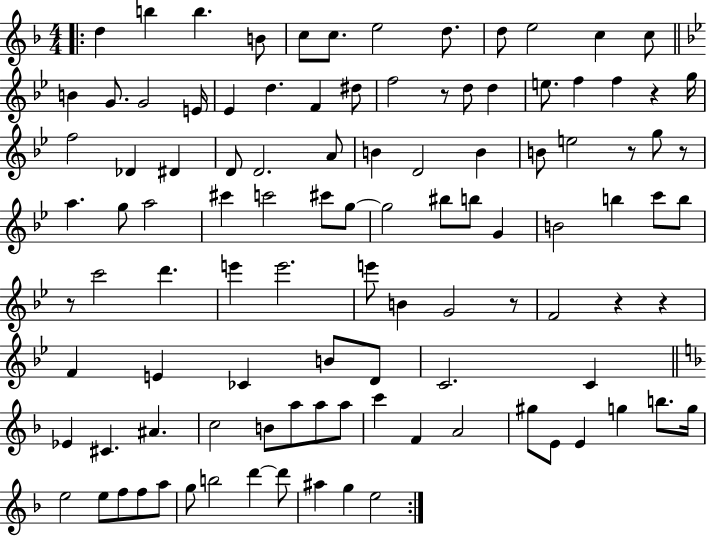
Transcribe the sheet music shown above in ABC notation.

X:1
T:
M:4/4
L:1/8
K:F
|: d2 =b2 =b3 =B | c c3/2 e4 d3/2 | d e4 c2 c ||
K:Gm
=B2 G3/2 G4 =E/2 | E2 d3 F2 ^d | f4 z d d2 | =e3/2 f2 f2 z2 g/2 |
f4 _D2 ^D2 | D D6 A | =B2 D4 =B2 | =B =e4 z g z |
a3 g a4 | ^c'2 =c'4 ^c' g- | g4 ^b =b G2 | =B4 =b2 c' =b |
z c'4 d'3 | =e'2 =e'6 | =e' =B2 G4 z | F4 z2 z2 |
F2 =E2 _C2 =B D | C6 C2 ||
K:F
_E2 ^C3 ^A3 | c4 =B a a a | c'2 F2 A4 | ^g E E2 =g2 =b3/2 =g/2 |
e4 e f f a | g =b4 d'2- d' | ^a2 g2 e4 :|